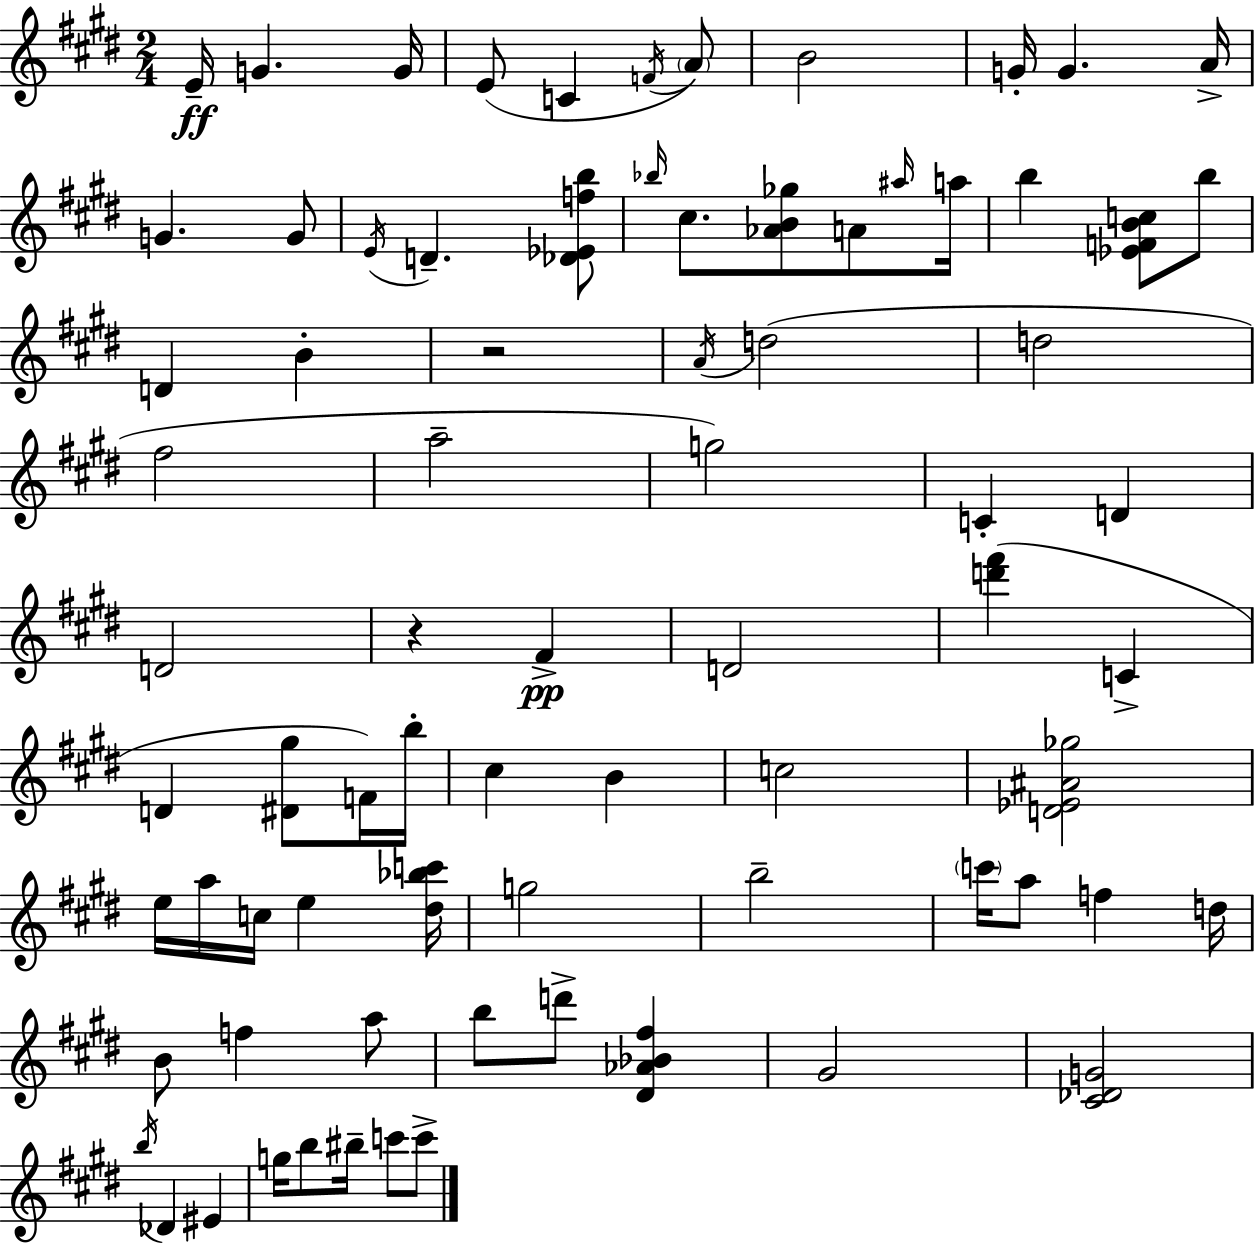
X:1
T:
M:2/4
L:1/8
K:E
!ff!!tenuto!E/2 =G3 =G/2 | (E =C2 {/=F/2} A) | B4 | .=G/2 =G3 !accent!A/2 |
=G3 =G | {/E/2} !tenuto!=D3 [_D_E=fb] | {_b/2} c3/2 [_A=B_g] =A {^a/2} =a/2 | b2 [_E=FB=c] b |
=D2 .B2 | z4 | {/A/2} (=d4 | =d4 |
f4 | !tenuto!a4 | =g4) | .=C2 =D2 |
=D4 | z2 !pp!!accent!F2 | =D4 | ([=d'f']2 !accent!=C2 |
=D2 [^Dg] =F/2) .b/2 | c2 B2 | =c4 | [=D_E^A_g]4 |
e/2 a/2 =c/2 e2 [d_b=c']/2 | =g4 | !tenuto!b4 | =c'/2 a =f2 =d/2 |
B =f2 a | b !accent!=d' [^D_A_Bf]2 | G4 | [C_D=G]4 |
{/b/2} _D2 ^E2 | =g/2 b !tenuto!^b/2 =c' !accent!=c' |]